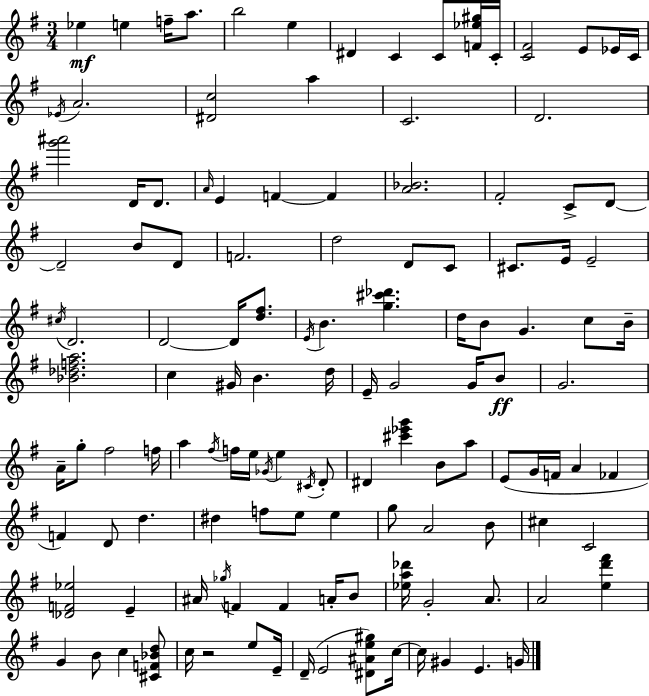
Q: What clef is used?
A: treble